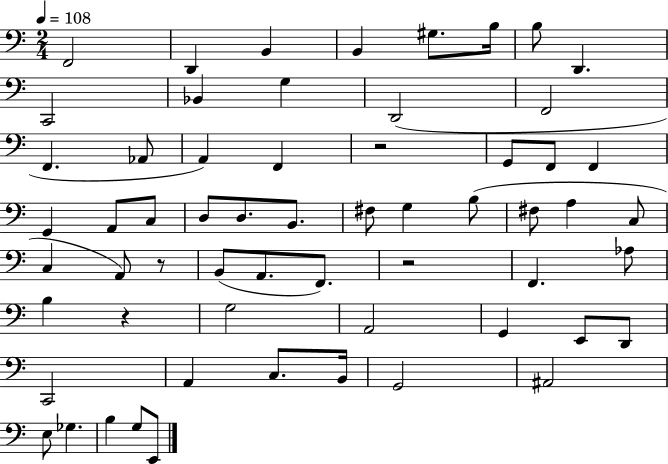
{
  \clef bass
  \numericTimeSignature
  \time 2/4
  \key c \major
  \tempo 4 = 108
  f,2 | d,4 b,4 | b,4 gis8. b16 | b8 d,4. | \break c,2 | bes,4 g4 | d,2( | f,2 | \break f,4. aes,8 | a,4) f,4 | r2 | g,8 f,8 f,4 | \break g,4 a,8 c8 | d8 d8. b,8. | fis8 g4 b8( | fis8 a4 c8 | \break c4 a,8) r8 | b,8( a,8. f,8.) | r2 | f,4. aes8 | \break b4 r4 | g2 | a,2 | g,4 e,8 d,8 | \break c,2 | a,4 c8. b,16 | g,2 | ais,2 | \break e8 ges4. | b4 g8 e,8 | \bar "|."
}